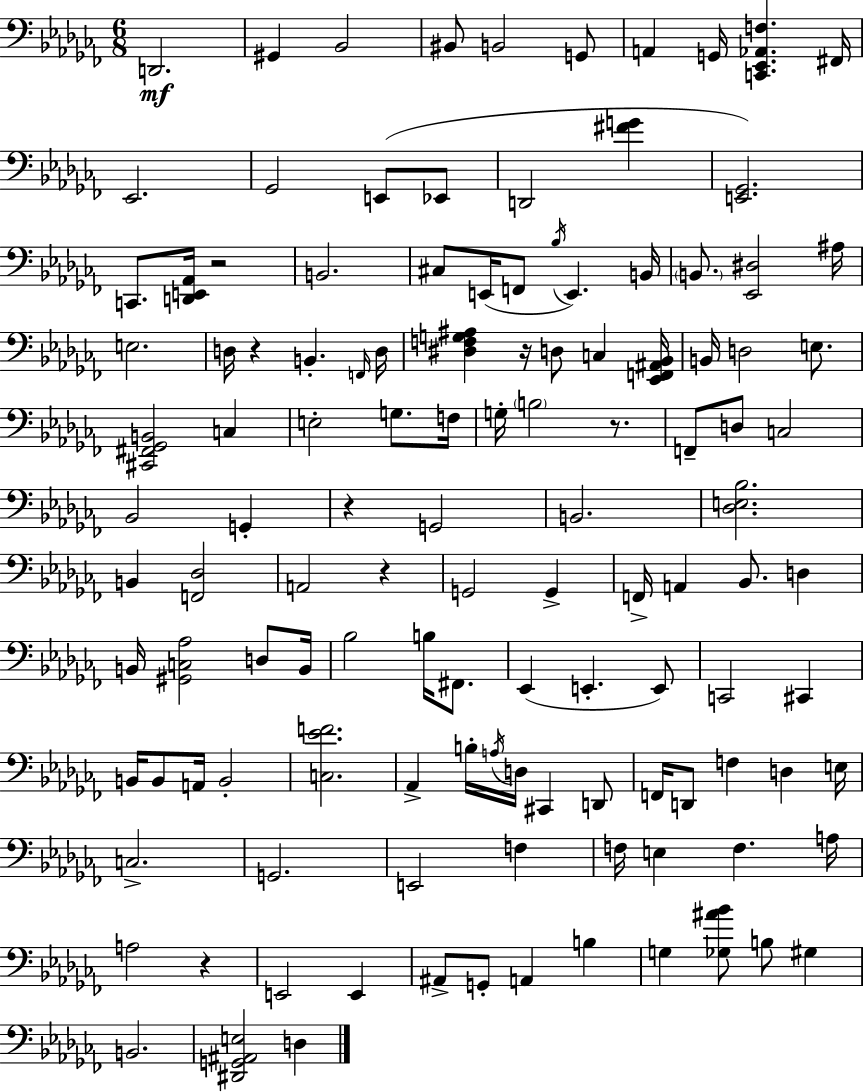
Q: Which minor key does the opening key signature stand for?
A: Ab minor